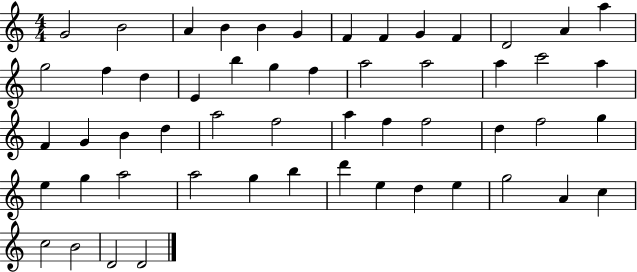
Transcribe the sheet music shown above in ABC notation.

X:1
T:
M:4/4
L:1/8
K:C
G4 B4 | A2 B2 B2 G2 | F2 F2 G2 F2 | D4 A2 a2 |
g4 f2 d2 | E2 b2 g2 f2 | a4 a4 | a2 c'4 a2 |
F2 G2 B2 d2 | a4 f4 | a2 f2 f4 | d2 f4 g2 |
e2 g2 a4 | a4 g2 b2 | d'2 e2 d2 e2 | g4 A2 c2 |
c4 B4 | D4 D4 |]